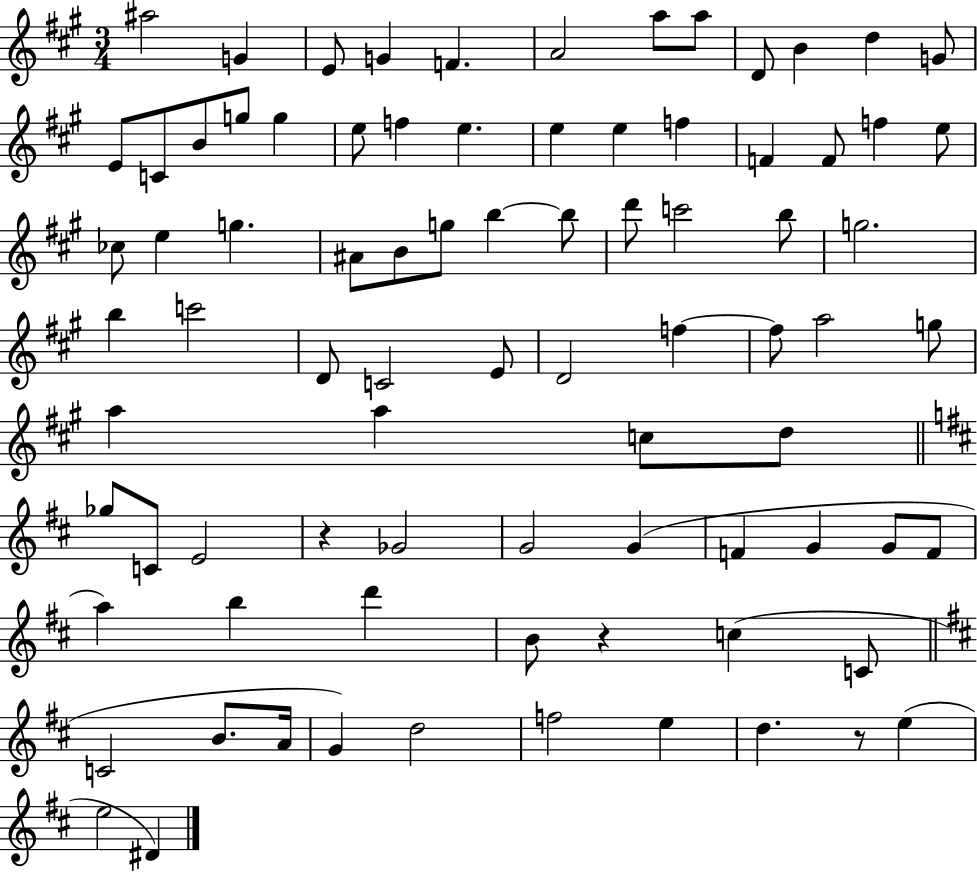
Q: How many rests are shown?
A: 3